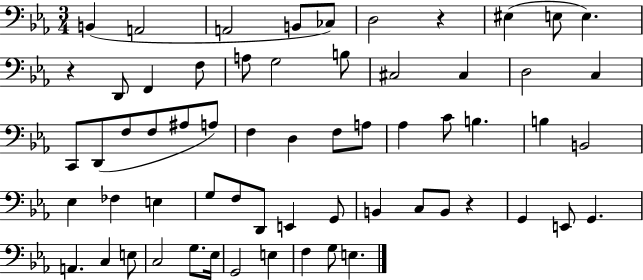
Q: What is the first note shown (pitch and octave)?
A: B2